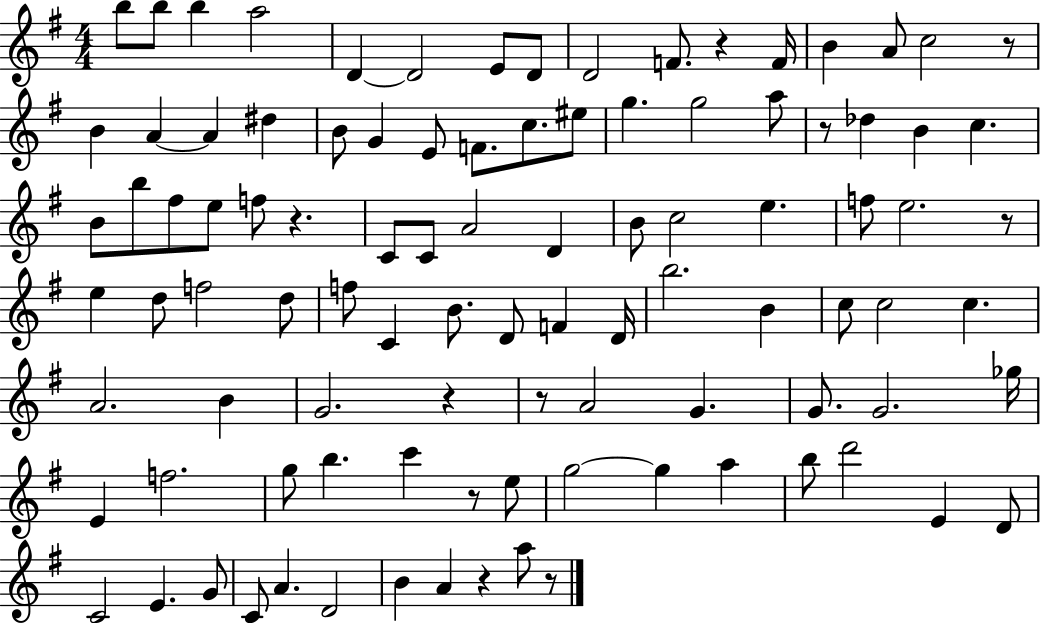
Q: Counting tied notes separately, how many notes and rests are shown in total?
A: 99